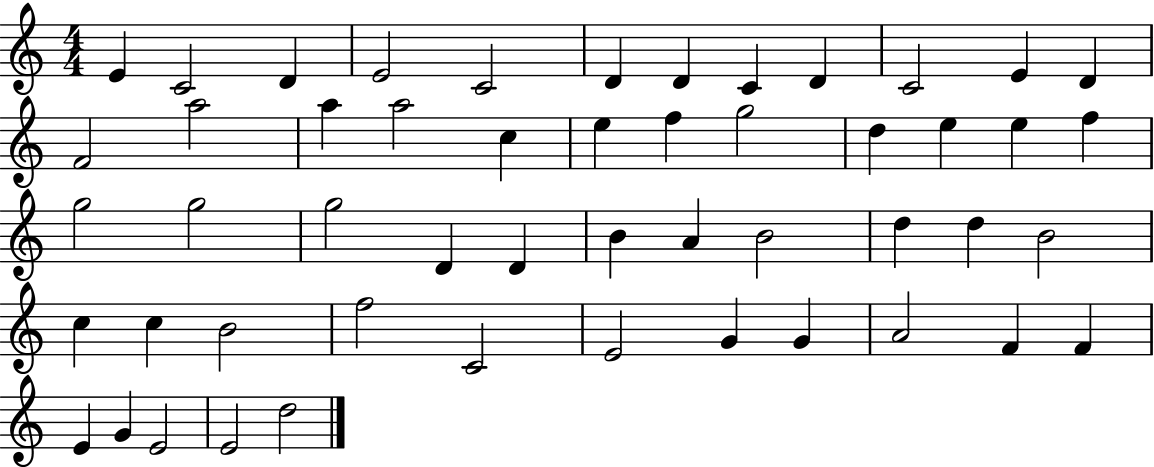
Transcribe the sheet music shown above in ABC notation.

X:1
T:
M:4/4
L:1/8
K:C
E2 C4 D2 | E4 C4 | D2 D2 C2 D2 | C4 E2 D2 |
F4 a4 | a2 a4 c2 | e2 f2 g4 | d2 e2 e2 f2 |
g4 g4 | g4 D2 D2 | B2 A2 B4 | d2 d2 B4 |
c2 c2 B4 | f4 C4 | E4 G2 G2 | A4 F2 F2 |
E2 G2 E4 | E4 d4 |]